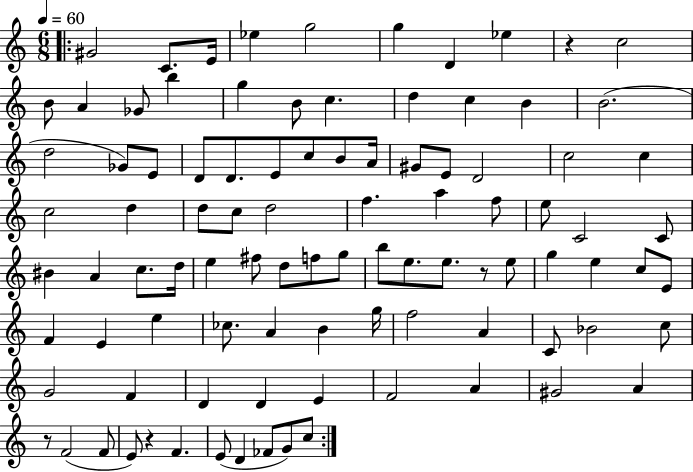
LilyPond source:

{
  \clef treble
  \numericTimeSignature
  \time 6/8
  \key c \major
  \tempo 4 = 60
  \repeat volta 2 { \bar ".|:" gis'2 c'8. e'16 | ees''4 g''2 | g''4 d'4 ees''4 | r4 c''2 | \break b'8 a'4 ges'8 b''4 | g''4 b'8 c''4. | d''4 c''4 b'4 | b'2.( | \break d''2 ges'8) e'8 | d'8 d'8. e'8 c''8 b'8 a'16 | gis'8 e'8 d'2 | c''2 c''4 | \break c''2 d''4 | d''8 c''8 d''2 | f''4. a''4 f''8 | e''8 c'2 c'8 | \break bis'4 a'4 c''8. d''16 | e''4 fis''8 d''8 f''8 g''8 | b''8 e''8. e''8. r8 e''8 | g''4 e''4 c''8 e'8 | \break f'4 e'4 e''4 | ces''8. a'4 b'4 g''16 | f''2 a'4 | c'8 bes'2 c''8 | \break g'2 f'4 | d'4 d'4 e'4 | f'2 a'4 | gis'2 a'4 | \break r8 f'2( f'8 | e'8) r4 f'4. | e'8( d'4 fes'8 g'8) c''8 | }
}